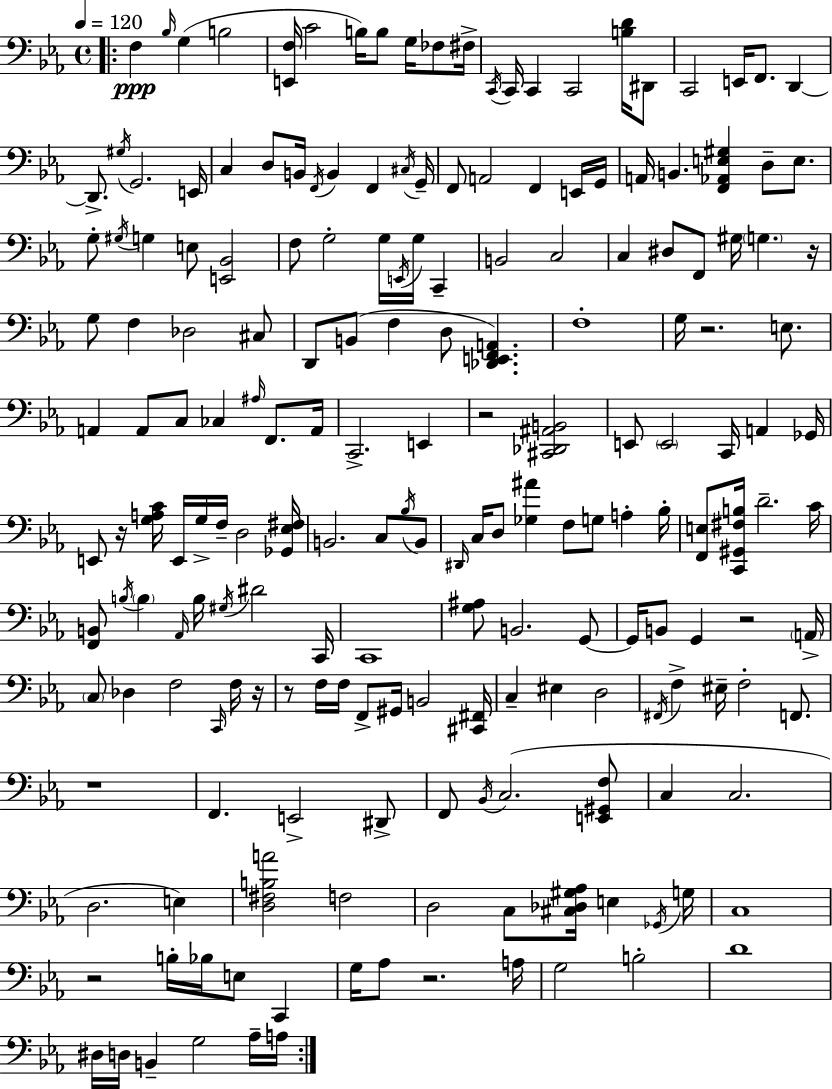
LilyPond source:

{
  \clef bass
  \time 4/4
  \defaultTimeSignature
  \key ees \major
  \tempo 4 = 120
  \repeat volta 2 { \bar ".|:" f4\ppp \grace { bes16 }( g4 b2 | <e, f>16 c'2 b16) b8 g16 fes8 fis16-> | \acciaccatura { c,16 } c,16 c,4 c,2 <b d'>16 dis,8 | c,2 e,16 f,8. d,4~ | \break d,8.-> \acciaccatura { gis16 } g,2. e,16 | c4 d8 b,16 \acciaccatura { f,16 } b,4 f,4 \acciaccatura { cis16 } g,16-- | f,8 a,2 f,4 e,16 g,16 | a,16 b,4. <f, aes, e gis>4 d8-- e8. | \break g8-. \acciaccatura { gis16 } g4 e8 <e, bes,>2 | f8 g2-. g16 \acciaccatura { e,16 } g16 c,4-- | b,2 c2 | c4 dis8 f,8 gis16 \parenthesize g4. r16 | \break g8 f4 des2 cis8 | d,8 b,8( f4 d8 <des, e, f, a,>4.) | f1-. | g16 r2. e8. | \break a,4 a,8 c8 ces4 \grace { ais16 } f,8. a,16 | c,2.-> e,4 | r2 <cis, des, ais, b,>2 | e,8 \parenthesize e,2 c,16 a,4 ges,16 | \break e,8 r16 <g a c'>16 e,16 g16-> f16-- d2 <ges, ees fis>16 | b,2. c8 \acciaccatura { bes16 } b,8 | \grace { dis,16 } c16 d8 <ges ais'>4 f8 g8 a4-. bes16-. | <f, e>8 <c, gis, fis b>16 d'2.-- c'16 | \break <f, b,>8 \acciaccatura { b16 } \parenthesize b4 \grace { aes,16 } b16 \acciaccatura { gis16 } dis'2 c,16 | c,1 | <g ais>8 b,2. g,8~ | g,16 b,8 g,4 r2 \parenthesize a,16-> | \break \parenthesize c8 des4 f2 \grace { c,16 } f16 r16 | r8 f16 f16 f,8-> gis,16 b,2 <cis, fis,>16 | c4-- eis4 d2 | \acciaccatura { fis,16 } f4-> eis16-- f2-. f,8. | \break r1 | f,4. e,2-> dis,8-> | f,8 \acciaccatura { bes,16 } c2.( <e, gis, f>8 | c4 c2. | \break d2. e4) | <d fis b a'>2 f2 | d2 c8 <cis des gis aes>16 e4 \acciaccatura { ges,16 } g16 | c1 | \break r2 b16-. bes16 e8 c,4 | g16 aes8 r2. a16 | g2 b2-. | d'1 | \break dis16 d16 b,4-- g2 aes16-- a16 | }
}